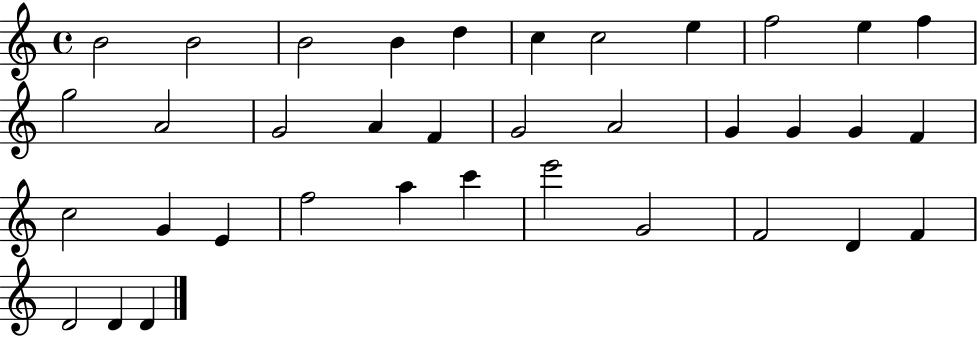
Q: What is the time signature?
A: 4/4